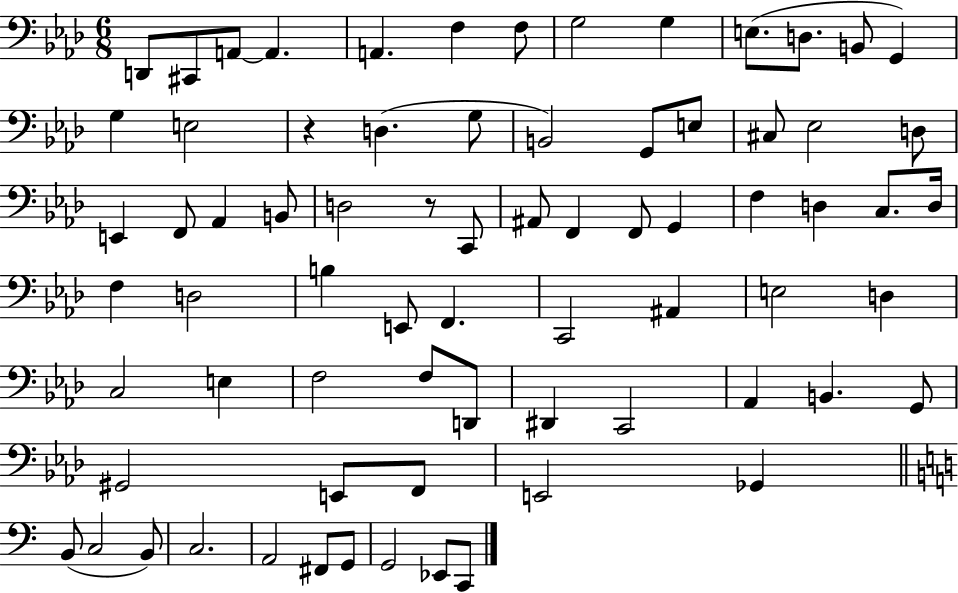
{
  \clef bass
  \numericTimeSignature
  \time 6/8
  \key aes \major
  d,8 cis,8 a,8~ a,4. | a,4. f4 f8 | g2 g4 | e8.( d8. b,8 g,4) | \break g4 e2 | r4 d4.( g8 | b,2) g,8 e8 | cis8 ees2 d8 | \break e,4 f,8 aes,4 b,8 | d2 r8 c,8 | ais,8 f,4 f,8 g,4 | f4 d4 c8. d16 | \break f4 d2 | b4 e,8 f,4. | c,2 ais,4 | e2 d4 | \break c2 e4 | f2 f8 d,8 | dis,4 c,2 | aes,4 b,4. g,8 | \break gis,2 e,8 f,8 | e,2 ges,4 | \bar "||" \break \key a \minor b,8( c2 b,8) | c2. | a,2 fis,8 g,8 | g,2 ees,8 c,8 | \break \bar "|."
}